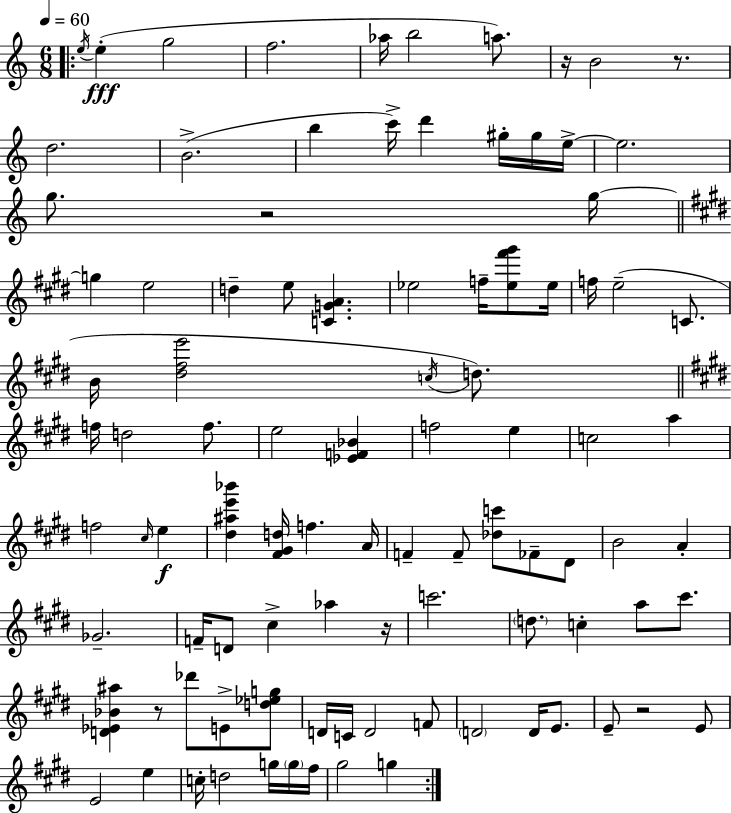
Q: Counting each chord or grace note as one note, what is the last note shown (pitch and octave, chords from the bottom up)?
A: G5